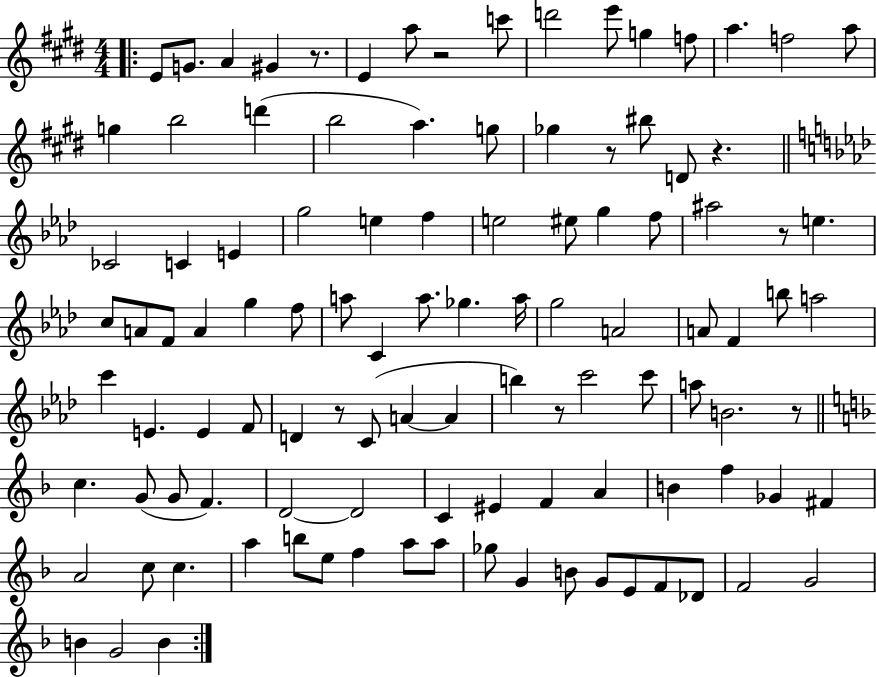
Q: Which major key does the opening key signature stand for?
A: E major